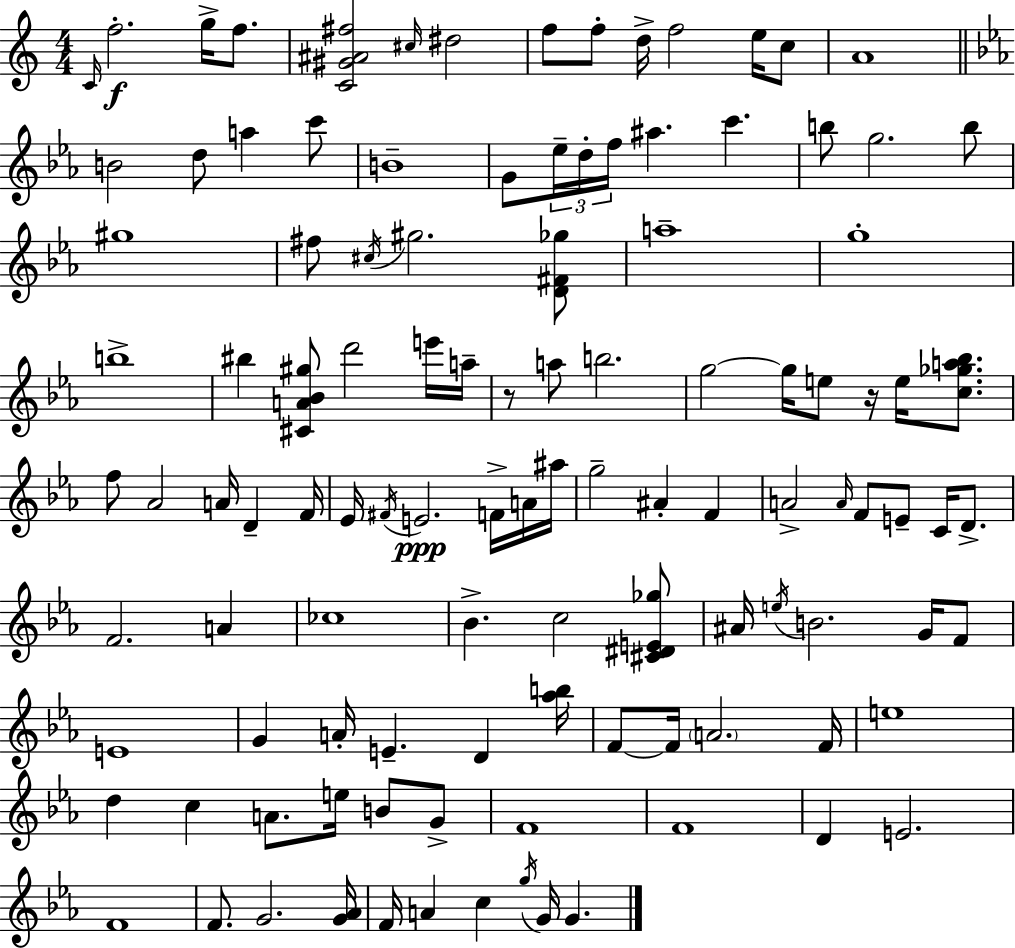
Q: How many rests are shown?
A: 2